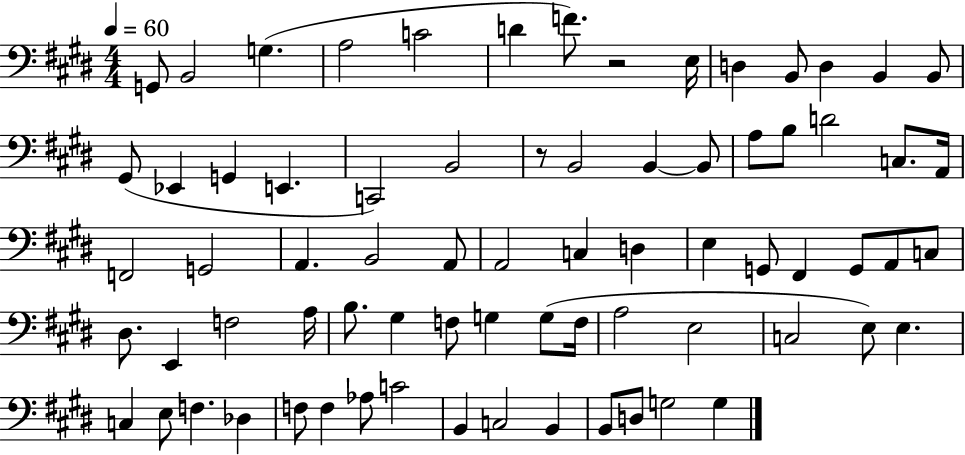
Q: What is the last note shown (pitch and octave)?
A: G3